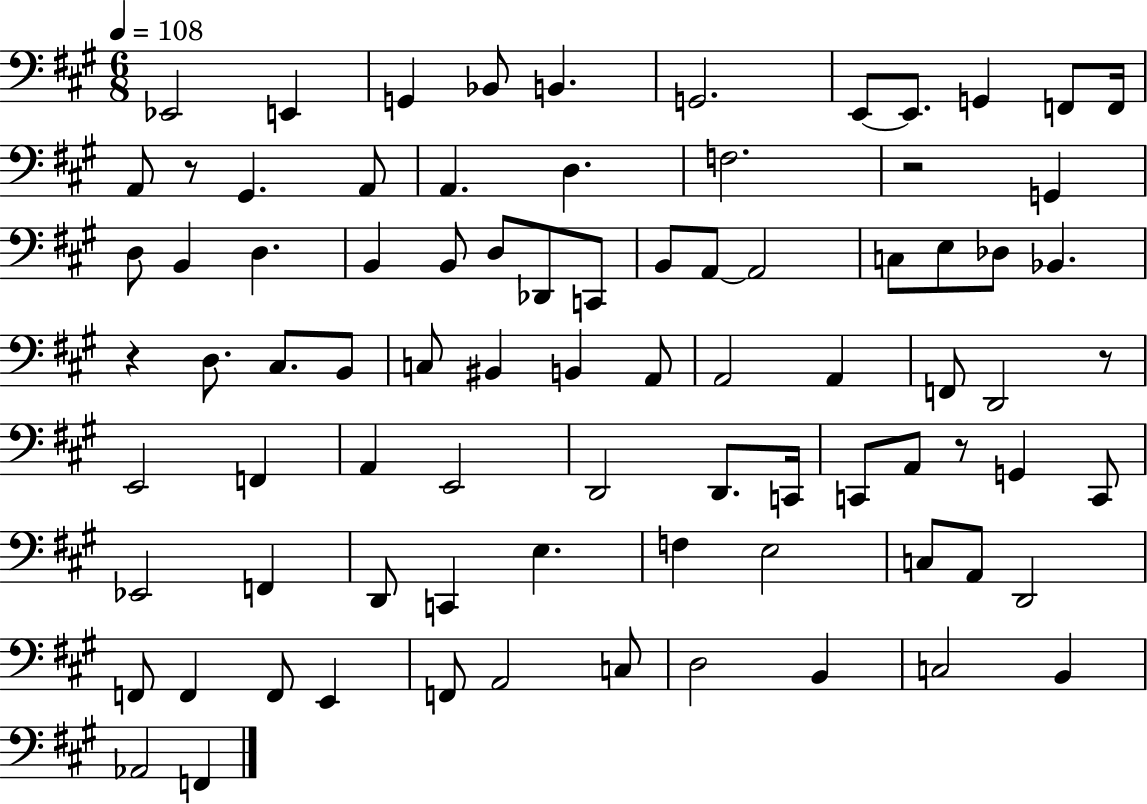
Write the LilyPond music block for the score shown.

{
  \clef bass
  \numericTimeSignature
  \time 6/8
  \key a \major
  \tempo 4 = 108
  ees,2 e,4 | g,4 bes,8 b,4. | g,2. | e,8~ e,8. g,4 f,8 f,16 | \break a,8 r8 gis,4. a,8 | a,4. d4. | f2. | r2 g,4 | \break d8 b,4 d4. | b,4 b,8 d8 des,8 c,8 | b,8 a,8~ a,2 | c8 e8 des8 bes,4. | \break r4 d8. cis8. b,8 | c8 bis,4 b,4 a,8 | a,2 a,4 | f,8 d,2 r8 | \break e,2 f,4 | a,4 e,2 | d,2 d,8. c,16 | c,8 a,8 r8 g,4 c,8 | \break ees,2 f,4 | d,8 c,4 e4. | f4 e2 | c8 a,8 d,2 | \break f,8 f,4 f,8 e,4 | f,8 a,2 c8 | d2 b,4 | c2 b,4 | \break aes,2 f,4 | \bar "|."
}